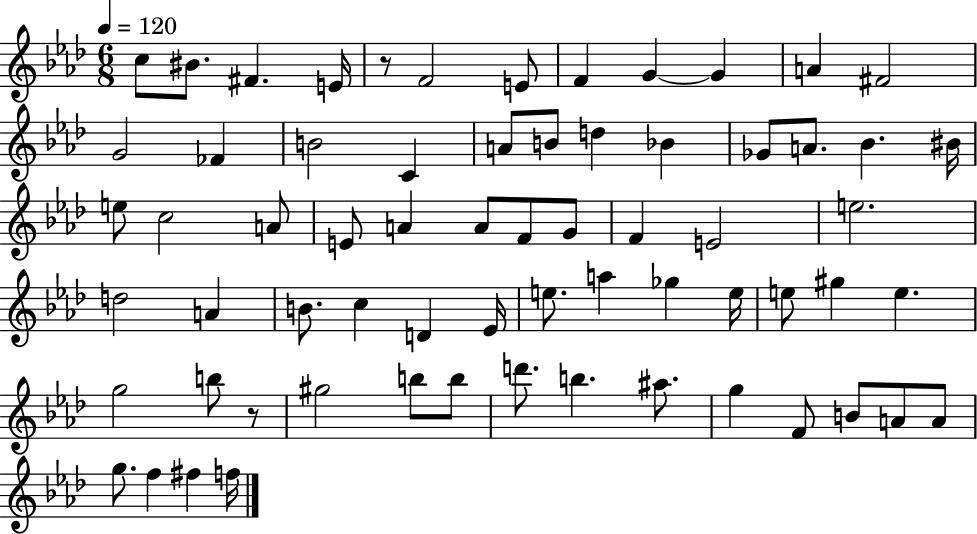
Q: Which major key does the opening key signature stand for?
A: Ab major